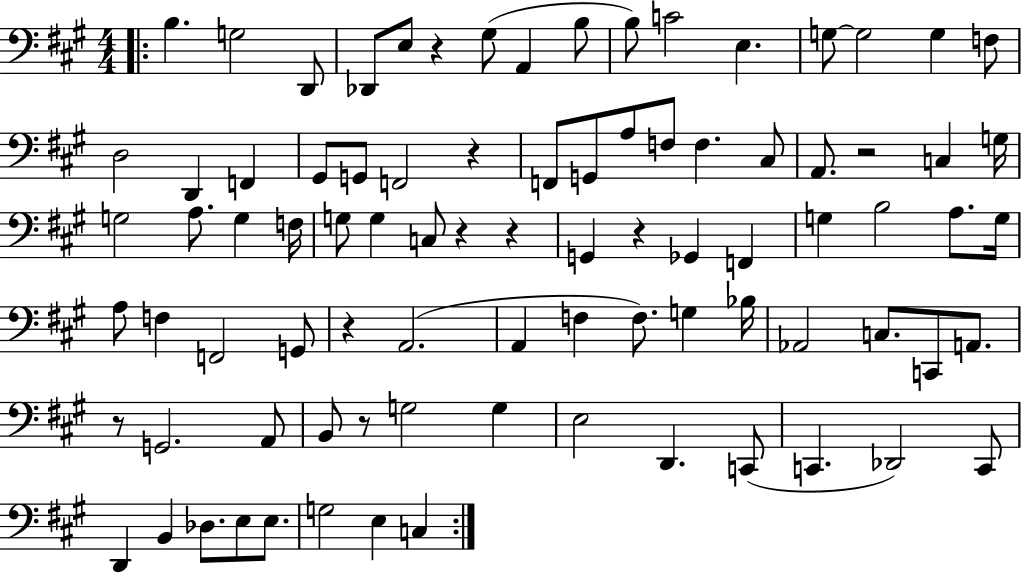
B3/q. G3/h D2/e Db2/e E3/e R/q G#3/e A2/q B3/e B3/e C4/h E3/q. G3/e G3/h G3/q F3/e D3/h D2/q F2/q G#2/e G2/e F2/h R/q F2/e G2/e A3/e F3/e F3/q. C#3/e A2/e. R/h C3/q G3/s G3/h A3/e. G3/q F3/s G3/e G3/q C3/e R/q R/q G2/q R/q Gb2/q F2/q G3/q B3/h A3/e. G3/s A3/e F3/q F2/h G2/e R/q A2/h. A2/q F3/q F3/e. G3/q Bb3/s Ab2/h C3/e. C2/e A2/e. R/e G2/h. A2/e B2/e R/e G3/h G3/q E3/h D2/q. C2/e C2/q. Db2/h C2/e D2/q B2/q Db3/e. E3/e E3/e. G3/h E3/q C3/q